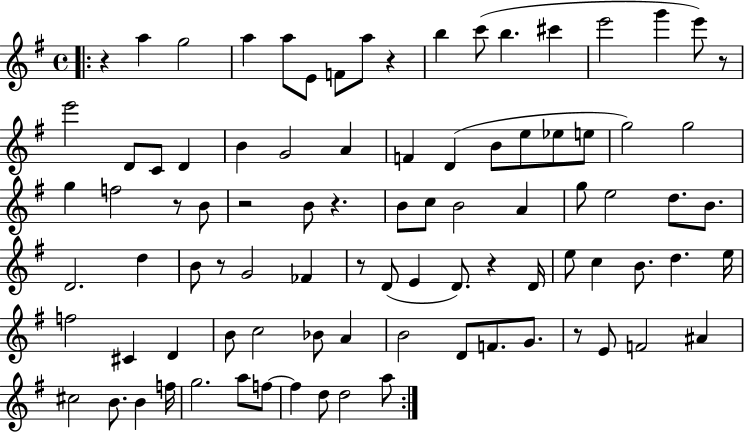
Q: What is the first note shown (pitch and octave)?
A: A5